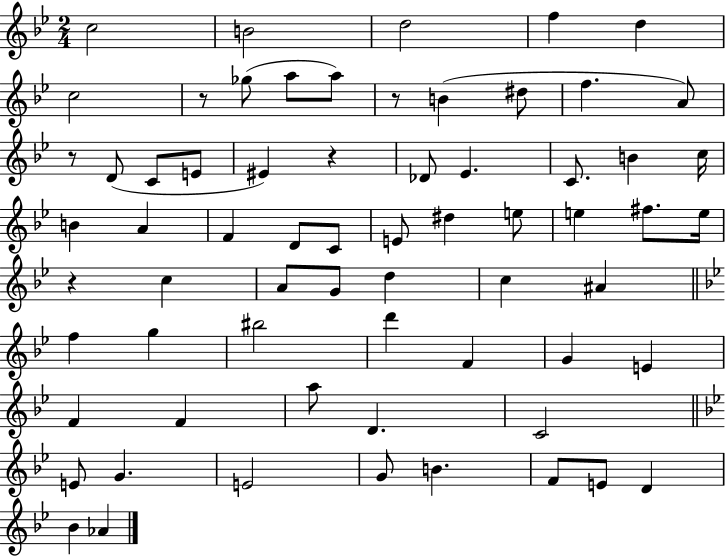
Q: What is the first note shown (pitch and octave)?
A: C5